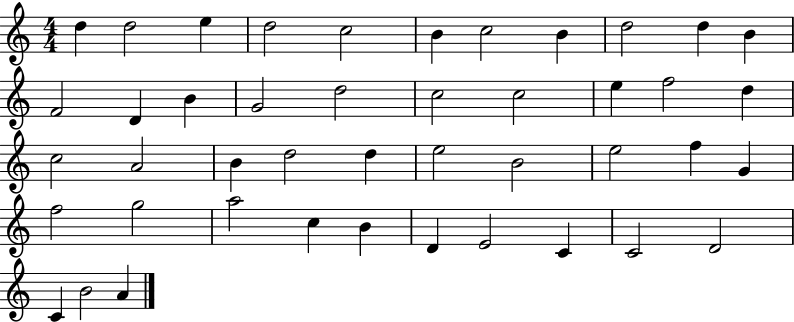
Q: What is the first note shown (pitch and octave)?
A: D5